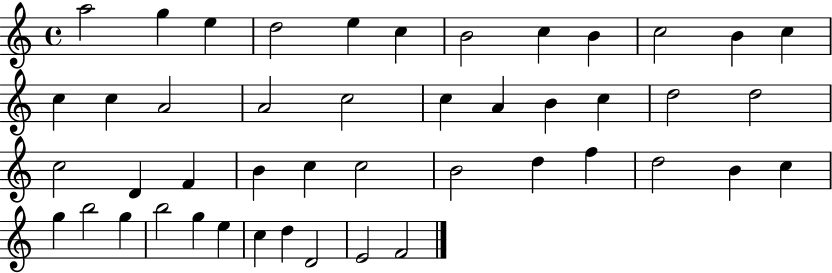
{
  \clef treble
  \time 4/4
  \defaultTimeSignature
  \key c \major
  a''2 g''4 e''4 | d''2 e''4 c''4 | b'2 c''4 b'4 | c''2 b'4 c''4 | \break c''4 c''4 a'2 | a'2 c''2 | c''4 a'4 b'4 c''4 | d''2 d''2 | \break c''2 d'4 f'4 | b'4 c''4 c''2 | b'2 d''4 f''4 | d''2 b'4 c''4 | \break g''4 b''2 g''4 | b''2 g''4 e''4 | c''4 d''4 d'2 | e'2 f'2 | \break \bar "|."
}